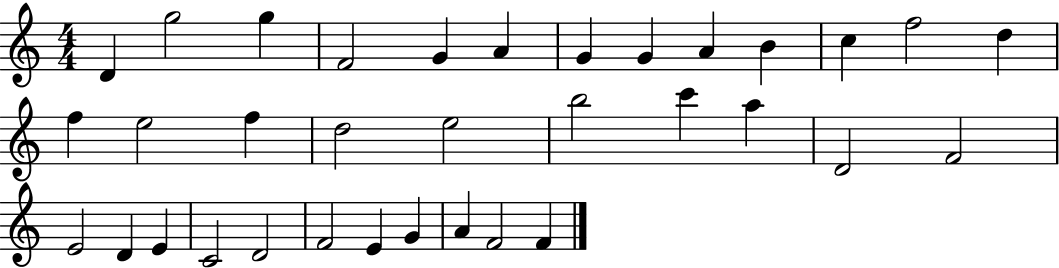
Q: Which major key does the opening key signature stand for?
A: C major